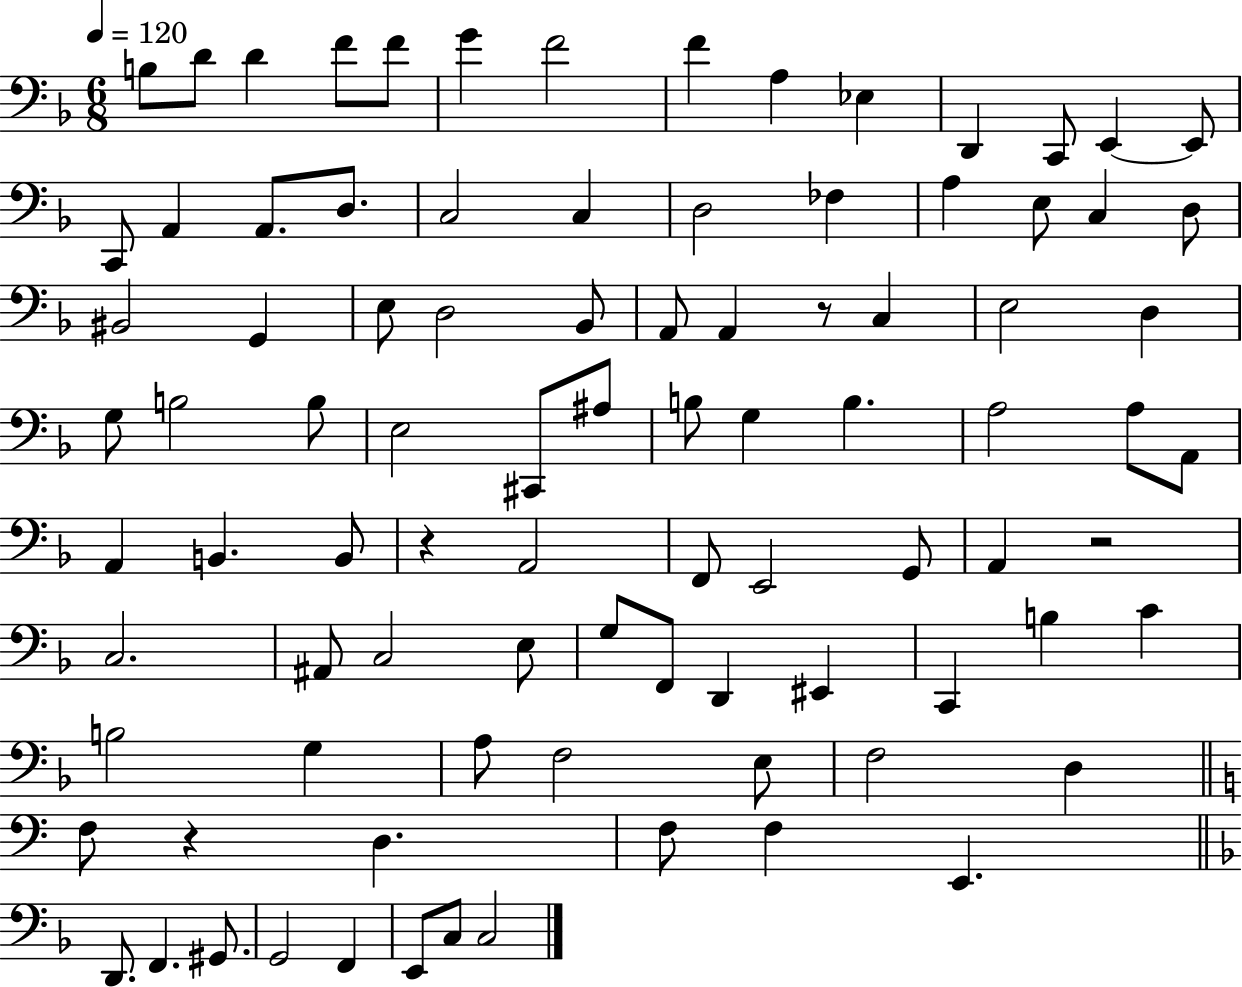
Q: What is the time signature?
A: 6/8